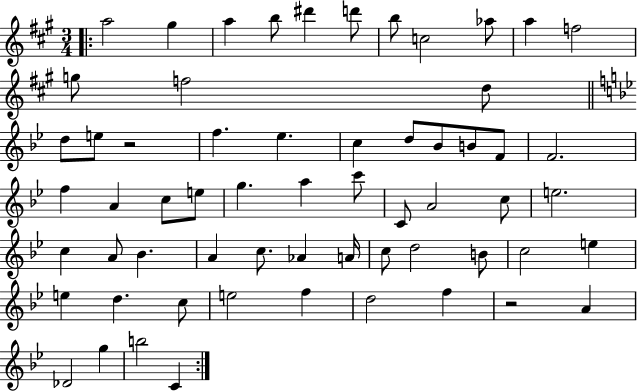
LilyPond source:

{
  \clef treble
  \numericTimeSignature
  \time 3/4
  \key a \major
  \repeat volta 2 { \bar ".|:" a''2 gis''4 | a''4 b''8 dis'''4 d'''8 | b''8 c''2 aes''8 | a''4 f''2 | \break g''8 f''2 d''8 | \bar "||" \break \key bes \major d''8 e''8 r2 | f''4. ees''4. | c''4 d''8 bes'8 b'8 f'8 | f'2. | \break f''4 a'4 c''8 e''8 | g''4. a''4 c'''8 | c'8 a'2 c''8 | e''2. | \break c''4 a'8 bes'4. | a'4 c''8. aes'4 a'16 | c''8 d''2 b'8 | c''2 e''4 | \break e''4 d''4. c''8 | e''2 f''4 | d''2 f''4 | r2 a'4 | \break des'2 g''4 | b''2 c'4 | }
}